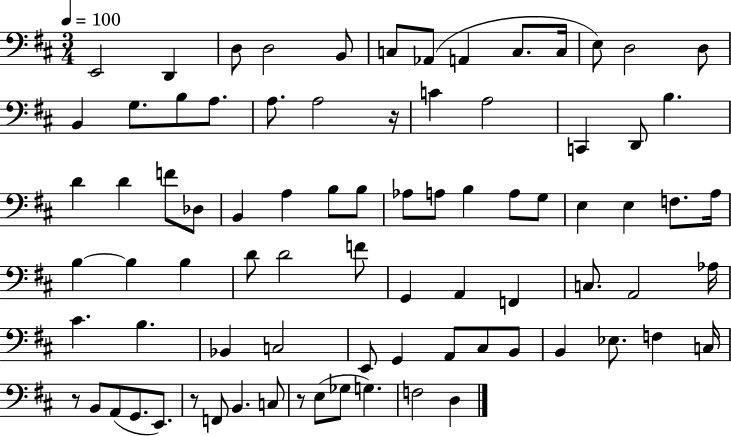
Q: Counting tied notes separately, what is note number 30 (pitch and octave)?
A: A3